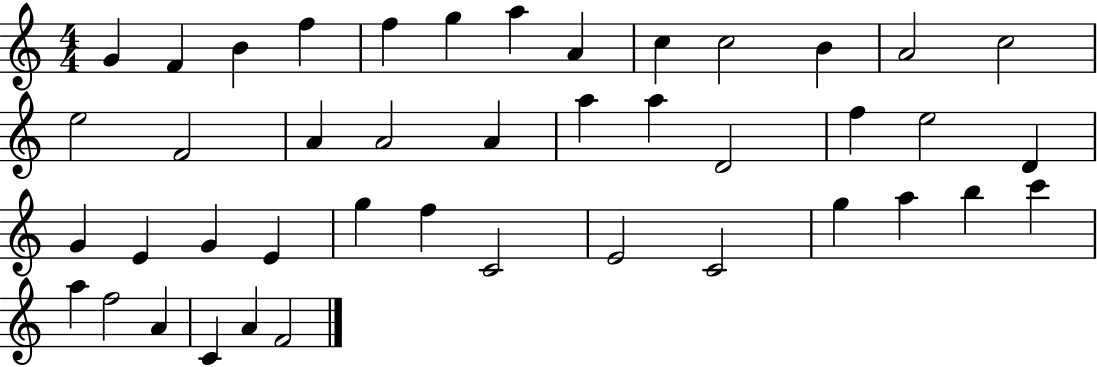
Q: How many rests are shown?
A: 0